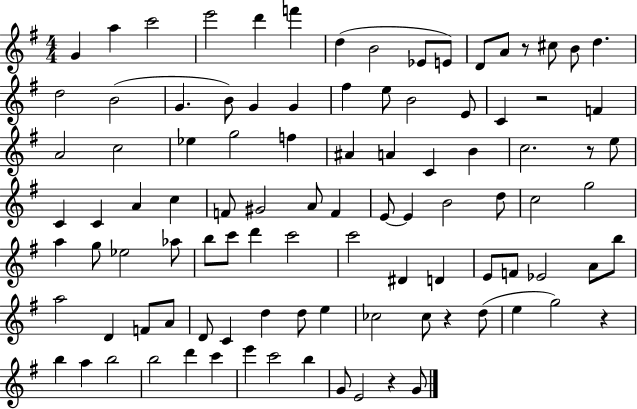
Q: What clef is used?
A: treble